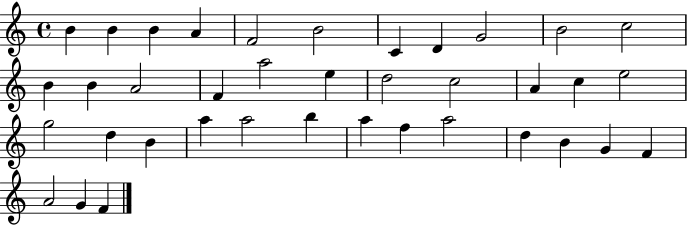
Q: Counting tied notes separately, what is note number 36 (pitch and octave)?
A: A4